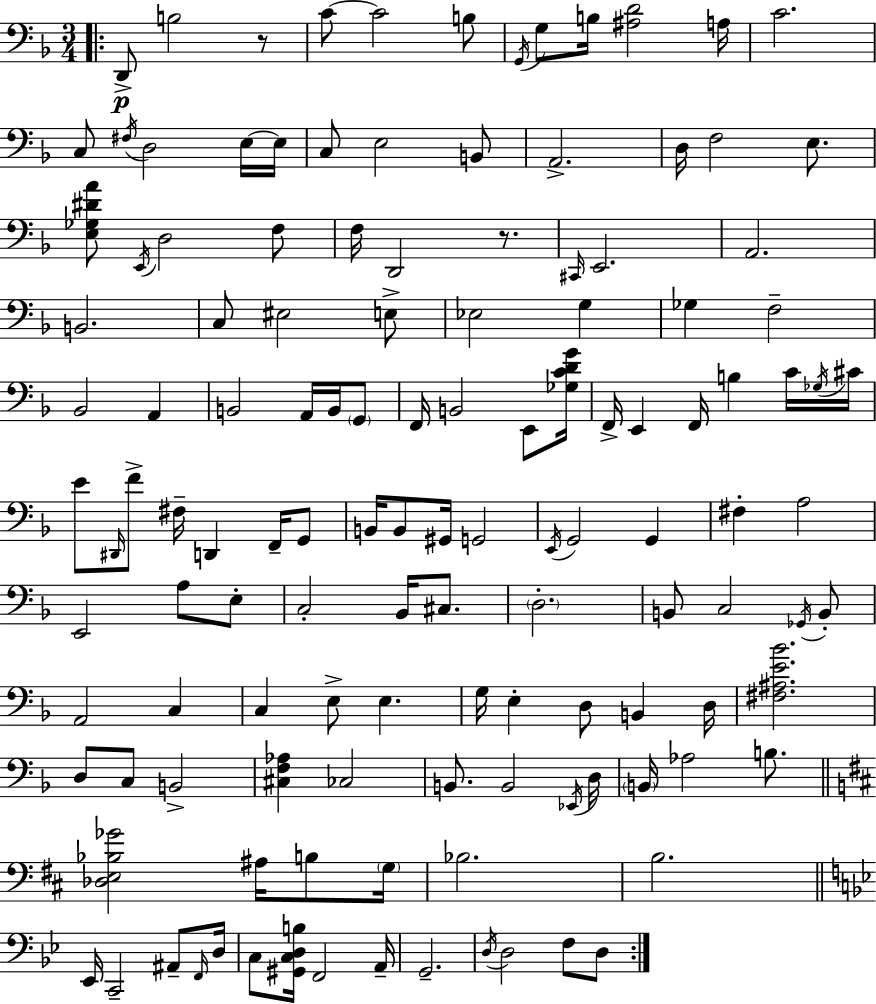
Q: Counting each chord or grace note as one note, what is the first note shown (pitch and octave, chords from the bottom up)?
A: D2